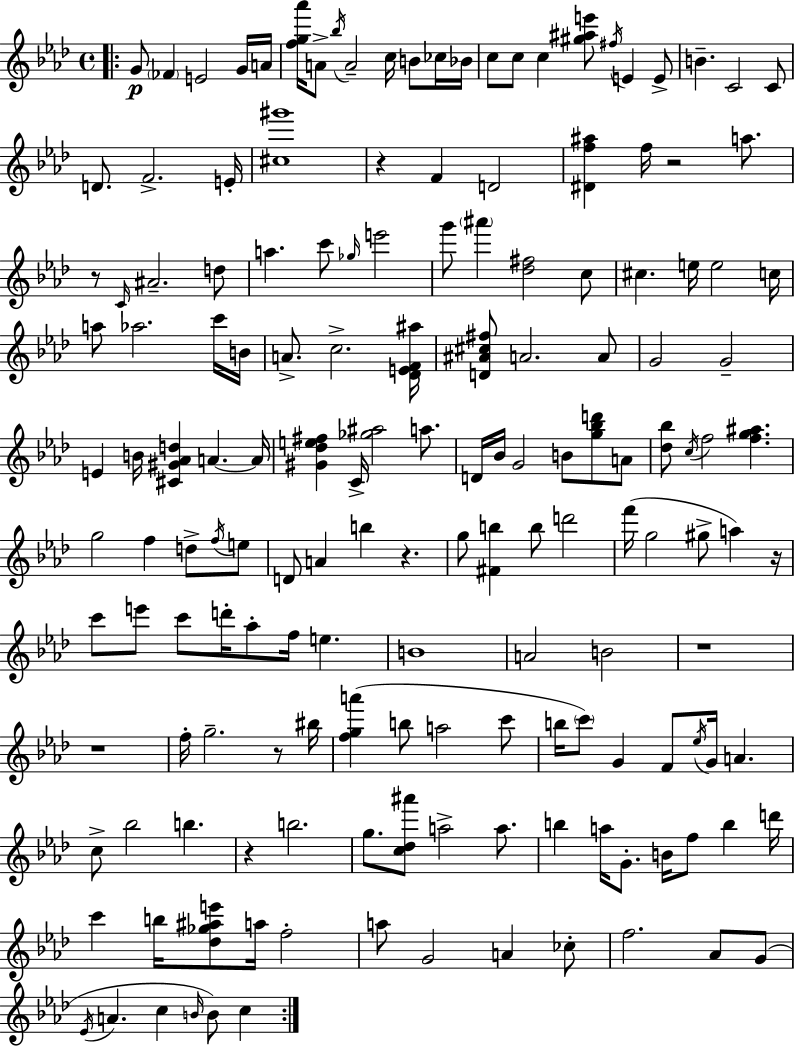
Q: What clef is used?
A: treble